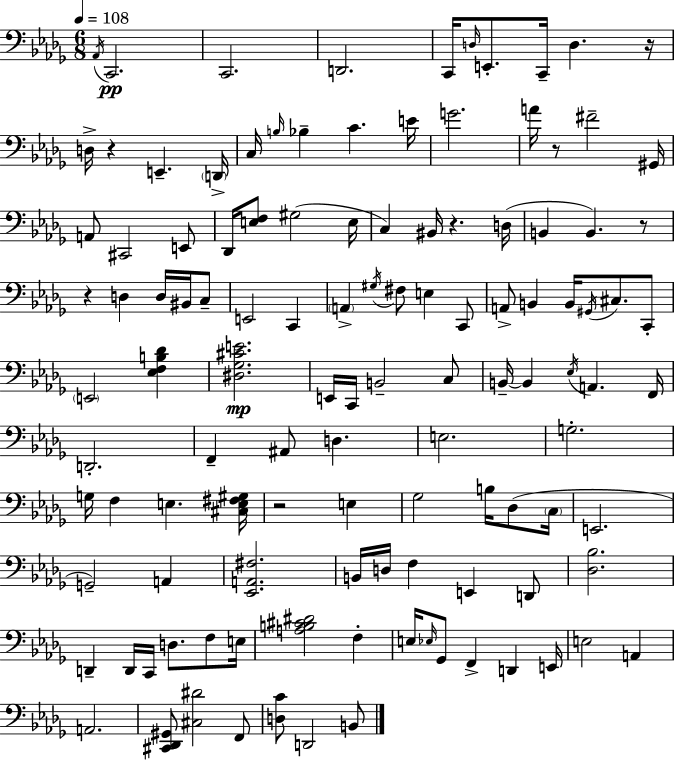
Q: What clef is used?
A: bass